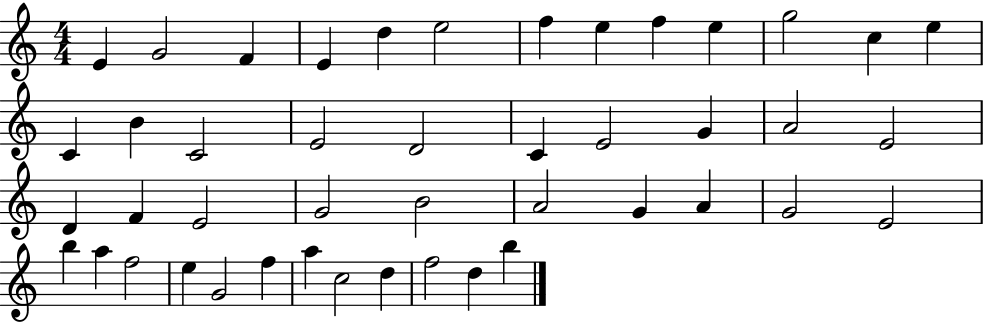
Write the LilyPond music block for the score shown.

{
  \clef treble
  \numericTimeSignature
  \time 4/4
  \key c \major
  e'4 g'2 f'4 | e'4 d''4 e''2 | f''4 e''4 f''4 e''4 | g''2 c''4 e''4 | \break c'4 b'4 c'2 | e'2 d'2 | c'4 e'2 g'4 | a'2 e'2 | \break d'4 f'4 e'2 | g'2 b'2 | a'2 g'4 a'4 | g'2 e'2 | \break b''4 a''4 f''2 | e''4 g'2 f''4 | a''4 c''2 d''4 | f''2 d''4 b''4 | \break \bar "|."
}